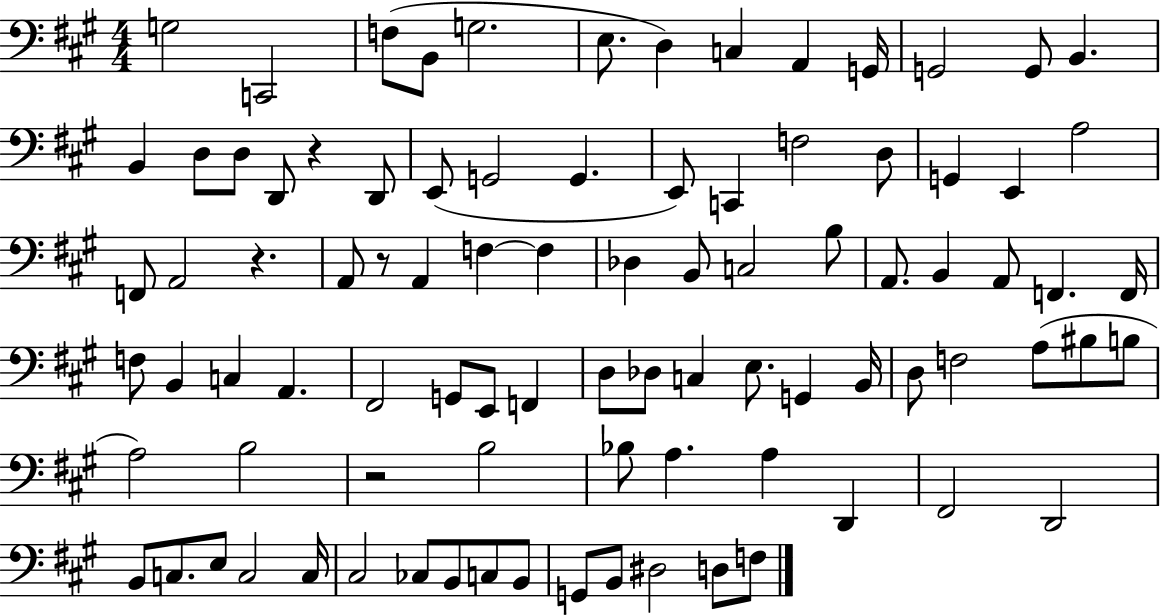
X:1
T:
M:4/4
L:1/8
K:A clef=bass
=G,4 =C,,4 | (=F, B,, =G,6 | E,3/2 D,2) =C,2 A,,2 =G,,/2 | =G,,4 =G,, B,,3 |
B,,2 D, D, D,, z2 D,, | (E,, =G,,4 =G,,3 | E,,) =C,,2 =F,4 D, | =G,,2 E,,2 A,4 |
=F,, A,,4 z3 | A,, z A,,2 =F,2- =F,2 | _D,2 B,, =C,4 B, | A,,3/2 B,,2 A,, =F,,3 =F,,/2 |
=F, B,,2 =C,2 A,,3 | F,,4 =G,, E,, =F,,2 | D, _D, =C,2 E,3/2 =G,,2 B,,/2 | D, =F,4 (A, ^B, =B, |
A,4) B,4 | z4 B,4 | _B, A,3 A,2 D,,2 | F,,4 D,,4 |
B,, =C,3/2 E, =C,4 =C,/2 | C,4 _C, B,, =C, B,, | =G,, B,, ^D,4 =D, =F, |]